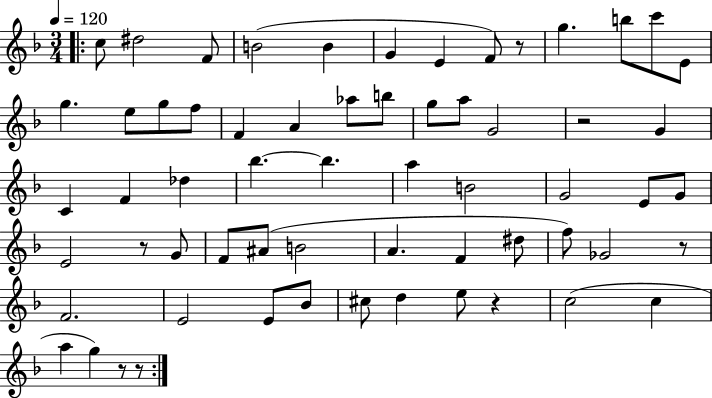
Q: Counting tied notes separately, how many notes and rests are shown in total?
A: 62